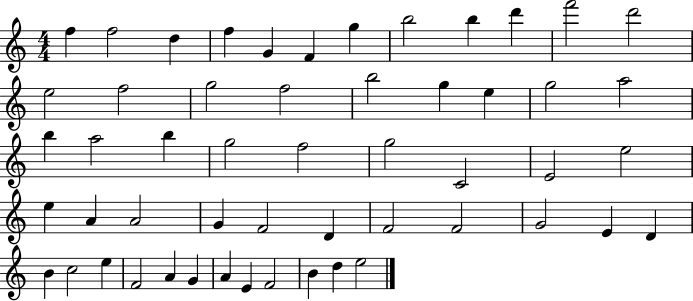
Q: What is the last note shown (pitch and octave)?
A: E5